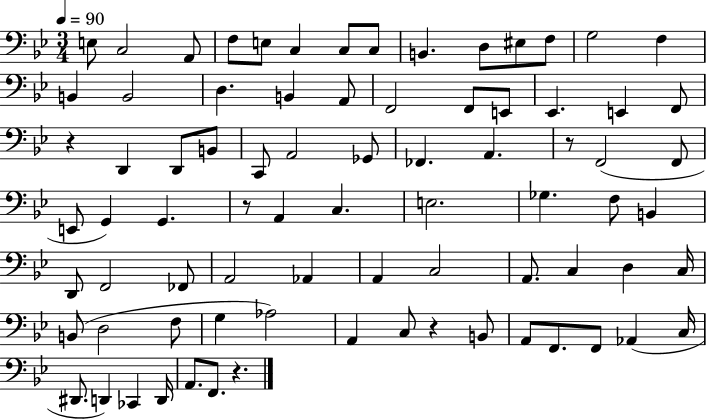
E3/e C3/h A2/e F3/e E3/e C3/q C3/e C3/e B2/q. D3/e E#3/e F3/e G3/h F3/q B2/q B2/h D3/q. B2/q A2/e F2/h F2/e E2/e Eb2/q. E2/q F2/e R/q D2/q D2/e B2/e C2/e A2/h Gb2/e Fb2/q. A2/q. R/e F2/h F2/e E2/e G2/q G2/q. R/e A2/q C3/q. E3/h. Gb3/q. F3/e B2/q D2/e F2/h Fb2/e A2/h Ab2/q A2/q C3/h A2/e. C3/q D3/q C3/s B2/e D3/h F3/e G3/q Ab3/h A2/q C3/e R/q B2/e A2/e F2/e. F2/e Ab2/q C3/s D#2/e. D2/q Cb2/q D2/s A2/e. F2/e. R/q.